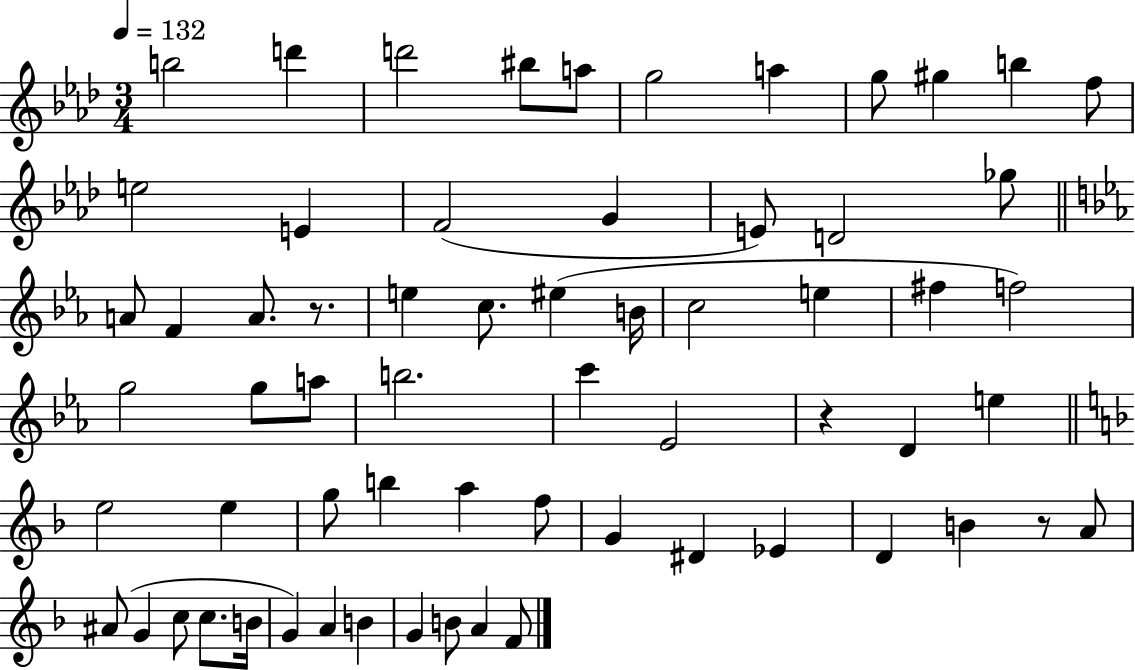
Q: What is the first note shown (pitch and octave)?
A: B5